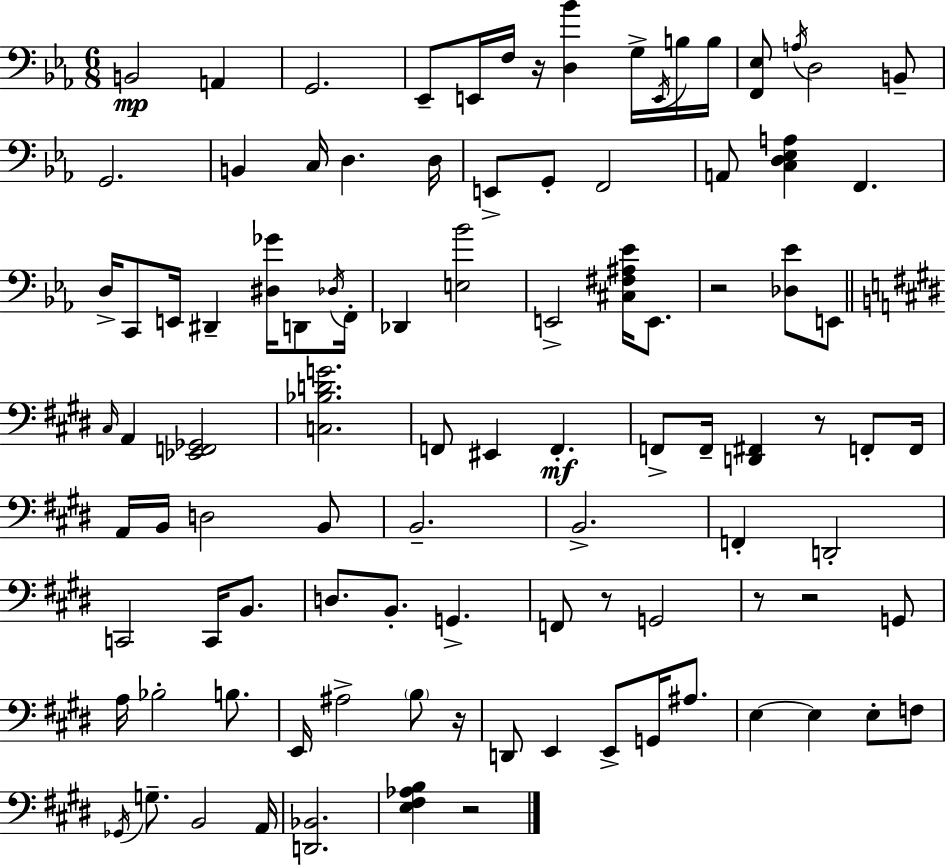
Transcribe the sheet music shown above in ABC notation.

X:1
T:
M:6/8
L:1/8
K:Eb clef=bass
!mp!=B,,4 =A,,2 | G,,6 | !tenuto!E,, =E,,/2 F,/2 z/2 [D,B]2 !accent!G,/2 {/=E,,/2} =B,/2 =B,/2 | [F,,E,] {/=A,/2} D,4 !tenuto!=B,, |
G,,6 | =B,,2 C,/2 D,3 D,/2 | !accent!=E,, .G,, F,,4 | =A,, [C,D,E,=A,]2 F,,3 |
!accent!D,/2 C,, =E,,/2 !tenuto!^D,,2 [^D,_G]/2 =D,, {/_D,/2} .F,,/2 | _D,,2 [=E,B]4 | !accent!=E,,4 [^C,^F,^A,_E]/2 =E,,3/2 | z4 [_D,E] =E,, ||
K:E clef=bass
{C,/2} A,,2 [_E,,=F,,_G,,]4 | [=C,_B,=D=G]6 | =F,, ^E,,2 !mf!.=F,,3 | !accent!=F,, !tenuto!=F,,/2 [=D,,^F,,]2 z .=F,, =F,,/2 |
A,,/2 B,,/2 =D,4 B,, | !tenuto!B,,6 | !accent!B,,6 | .=F,,2 .=D,,4 |
=C,,4 =C,,/2 B,,3/2 | =D,3/2 .B,,3/2 !accent!=G,,3 | =F,, z =G,,4 | z z4 =G,, |
A,/2 ._B,4 =B,3/2 | E,,/2 !accent!^A,4 B, z/2 | =D,, E,,2 !accent!E,, =G,,/2 ^A,3/2 | E,2- E,2 .E, =F, |
{/_G,,/2} !tenuto!=G,3/2 B,,4 A,,/2 | [=D,,_B,,]6 | [E,F,_A,B,]2 z4 |]